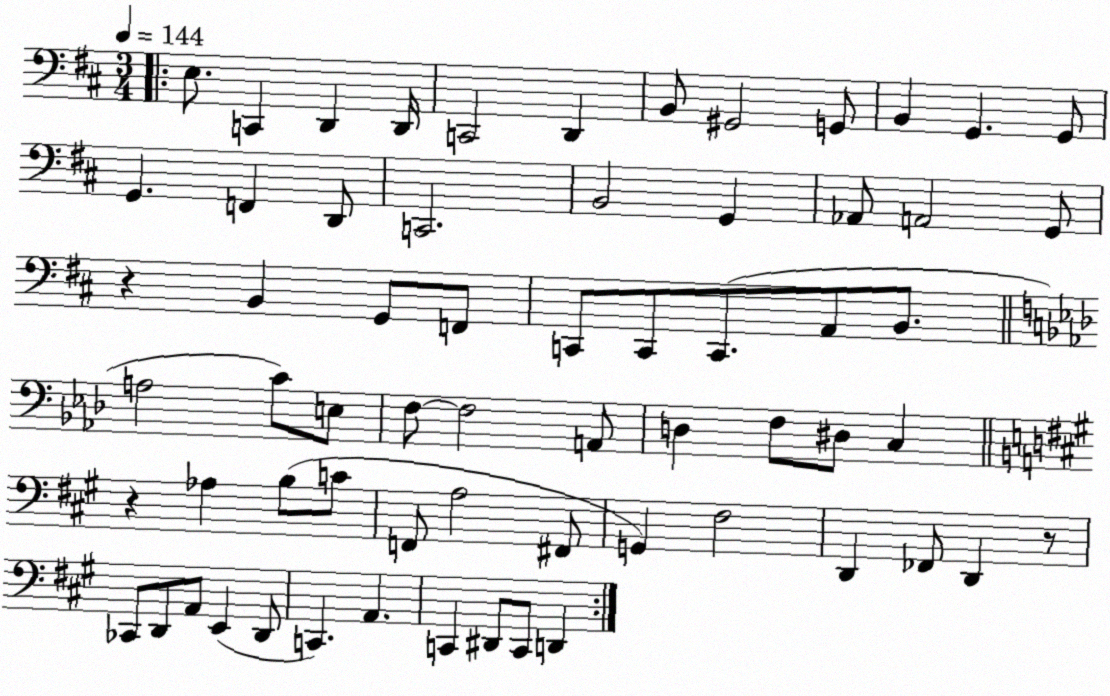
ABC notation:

X:1
T:
M:3/4
L:1/8
Q:1/4=144
K:D clef=bass
|: E,3/2 =C,,2 D,,2 D,,/2 | =C,,4 D,,2 | B,, ^G,,4 =G,, | B,,2 G,,3 G,, |
G,,3 =F,,2 D,, | =C,,6 | B,,4 G,,2 | _A,, =A,,4 G,, |
z2 B,,2 G,, =F,, | =C,, =C,, (=C,,3/2 A,, B,,3/2 ||
K:Fm clef=bass
=A,4 C) =E, | F,- F,4 =A,, | =D,2 F, ^D, C,2 ||
K:A clef=bass
z2 _A,2 (B, =C | =F,, A,4 ^F,, | =G,,2) F,4 | D,,2 _F,, D,,2 z |
_C,, D,, A,, (E,,2 D,, | =C,,3) A,,3 | =C,,2 ^D,, =C,, =D,,2 :|